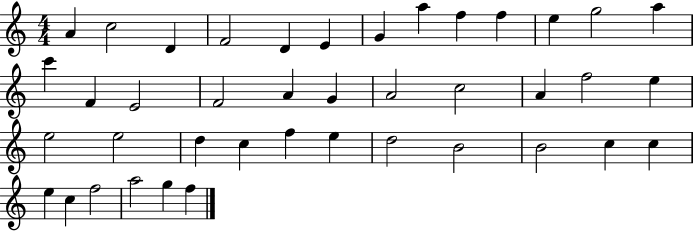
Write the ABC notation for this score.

X:1
T:
M:4/4
L:1/8
K:C
A2 c4 D2 | F4 D2 E2 | G2 a2 f2 f2 | e2 g4 a2 |
c'2 F2 E4 | F4 A2 G2 | A4 c4 | A2 f4 e2 |
e4 e4 | d2 c2 f2 e2 | d4 B4 | B4 c2 c2 |
e2 c2 f4 | a4 g2 f2 |]